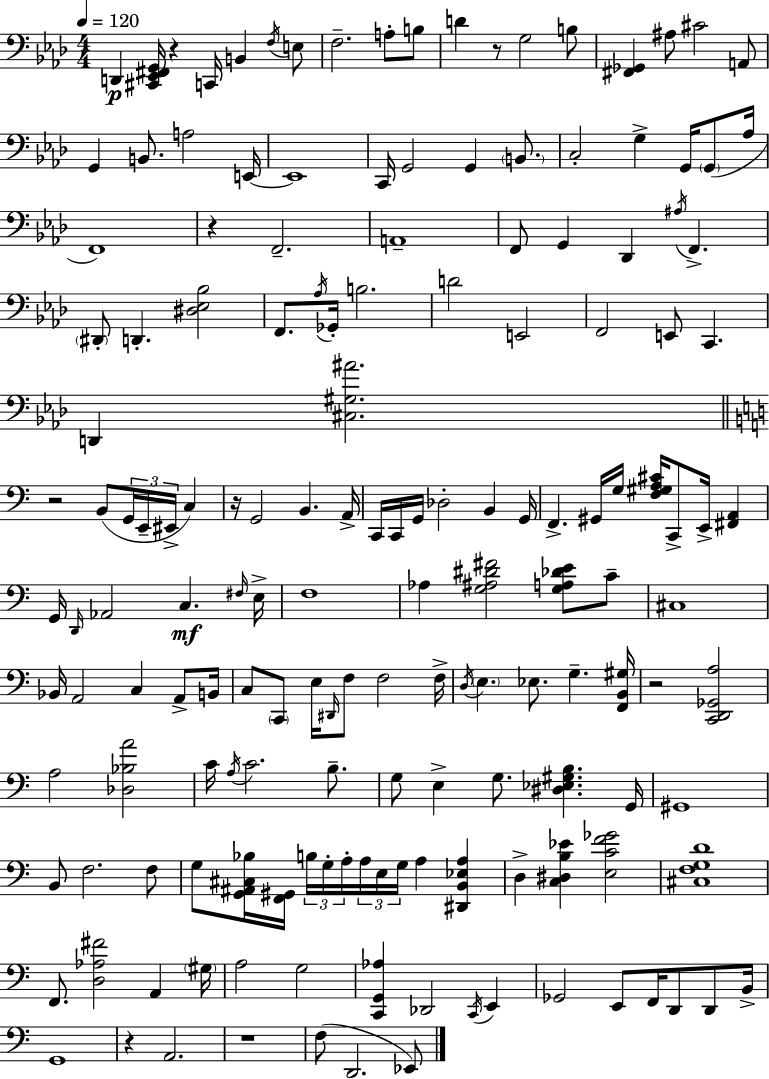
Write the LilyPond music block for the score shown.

{
  \clef bass
  \numericTimeSignature
  \time 4/4
  \key aes \major
  \tempo 4 = 120
  d,4\p <cis, ees, fis, g,>16 r4 c,16 b,4 \acciaccatura { f16 } e8 | f2.-- a8-. b8 | d'4 r8 g2 b8 | <fis, ges,>4 ais8 cis'2 a,8 | \break g,4 b,8. a2 e,16~ | e,1 | c,16 g,2 g,4 \parenthesize b,8. | c2-. g4-> g,16 \parenthesize g,8( aes16 | \break f,1) | r4 f,2.-- | a,1-- | f,8 g,4 des,4 \acciaccatura { ais16 } f,4.-> | \break \parenthesize dis,8-. d,4.-. <dis ees bes>2 | f,8. \acciaccatura { aes16 } ges,16-. b2. | d'2 e,2 | f,2 e,8 c,4. | \break d,4 <cis gis ais'>2. | \bar "||" \break \key a \minor r2 b,8( \tuplet 3/2 { g,16 e,16-- eis,16-> } c4) | r16 g,2 b,4. a,16-> | c,16 c,16 g,16 des2-. b,4 g,16 | f,4.-> gis,16 g16 <f gis a cis'>16 c,8-> e,16-> <fis, a,>4 | \break g,16 \grace { d,16 } aes,2 c4.\mf \grace { fis16 } e16-> | f1 | aes4 <g ais dis' fis'>2 <g a des' e'>8 c'8-- | cis1 | \break bes,16 a,2 c4 a,8-> b,16 | c8 \parenthesize c,8 e16 \grace { dis,16 } f8 f2 f16-> | \acciaccatura { d16 } \parenthesize e4. ees8. g4.-- <f, b, gis>16 | r2 <c, d, ges, a>2 | \break a2 <des bes a'>2 | c'16 \acciaccatura { a16 } c'2. b8.-- | g8 e4-> g8. <dis ees gis b>4. g,16 | gis,1 | \break b,8 f2. f8 | g8 <g, ais, cis bes>16 <f, gis,>16 \tuplet 3/2 { b16 g16-. a16-. } \tuplet 3/2 { a16 e16 g16 } a4 <dis, b, ees a>4 | d4-> <c dis b ees'>4 <e c' f' ges'>2 | <cis f g d'>1 | \break f,8. <d aes fis'>2 a,4 \parenthesize gis16 | a2 g2 | <c, g, aes>4 des,2 \acciaccatura { c,16 } e,4 | ges,2 e,8 f,16 d,8 d,8 b,16-> | \break g,1 | r4 a,2. | r1 | f8( d,2. ees,8) | \break \bar "|."
}